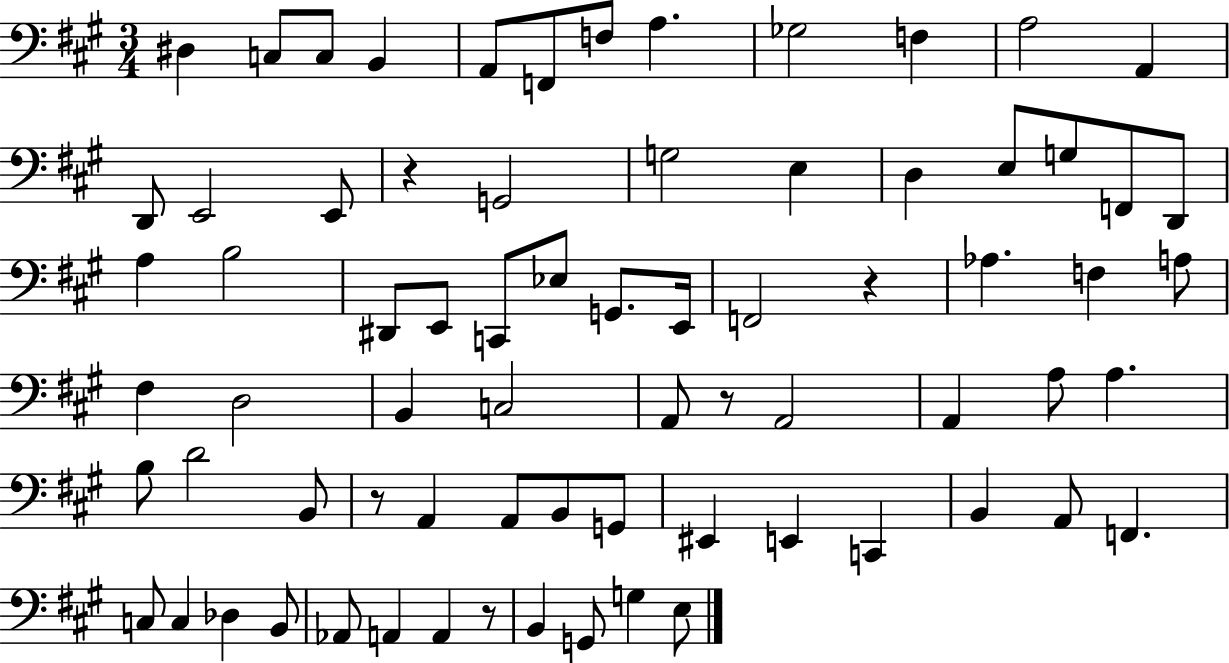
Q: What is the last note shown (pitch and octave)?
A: E3